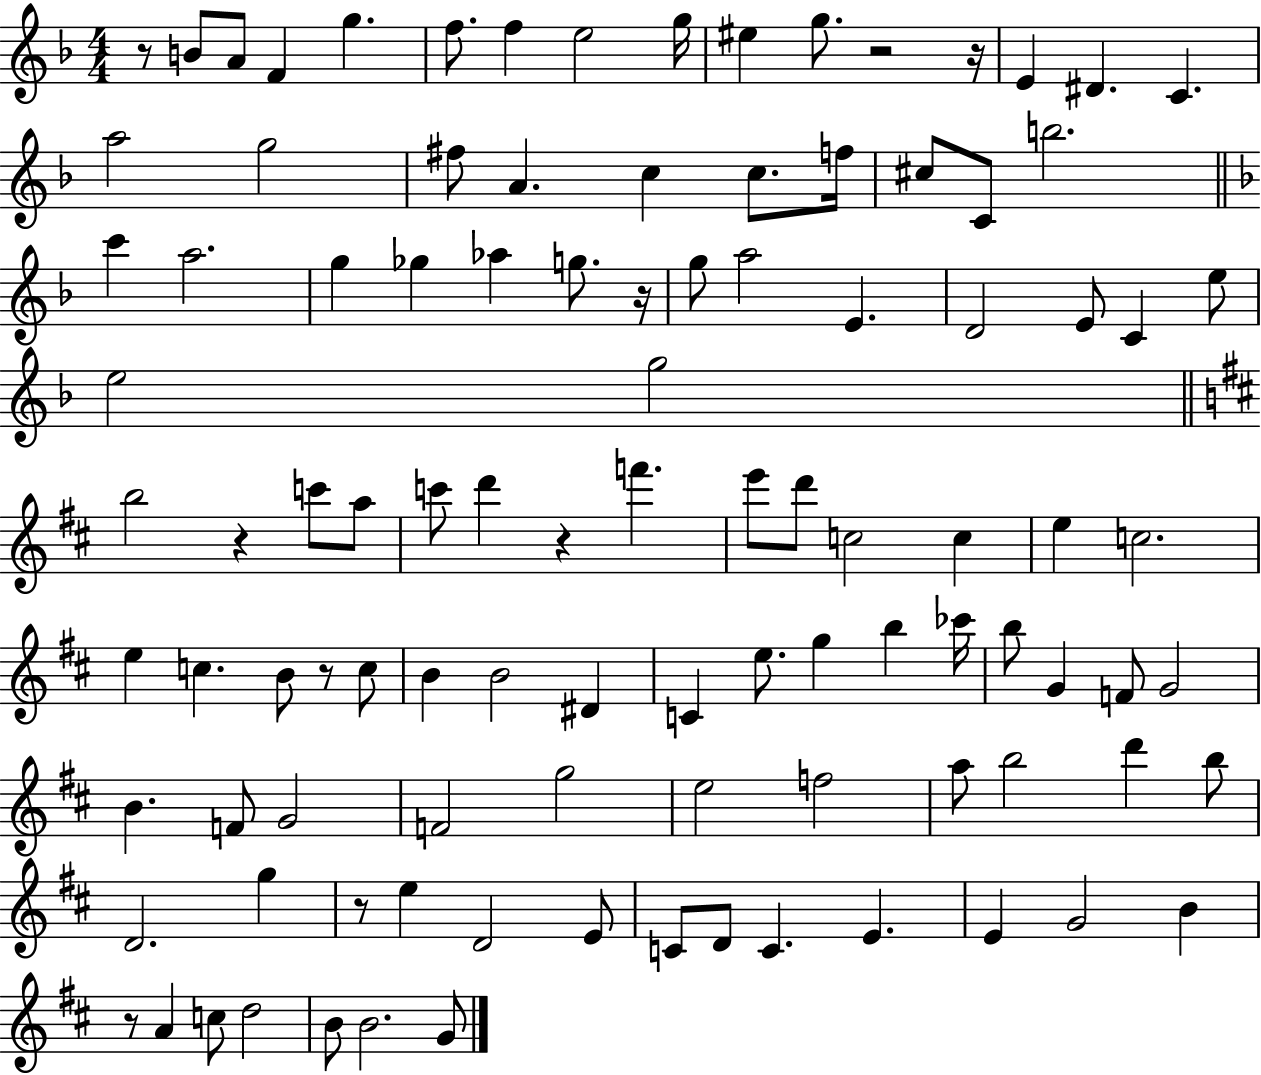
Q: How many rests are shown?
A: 9